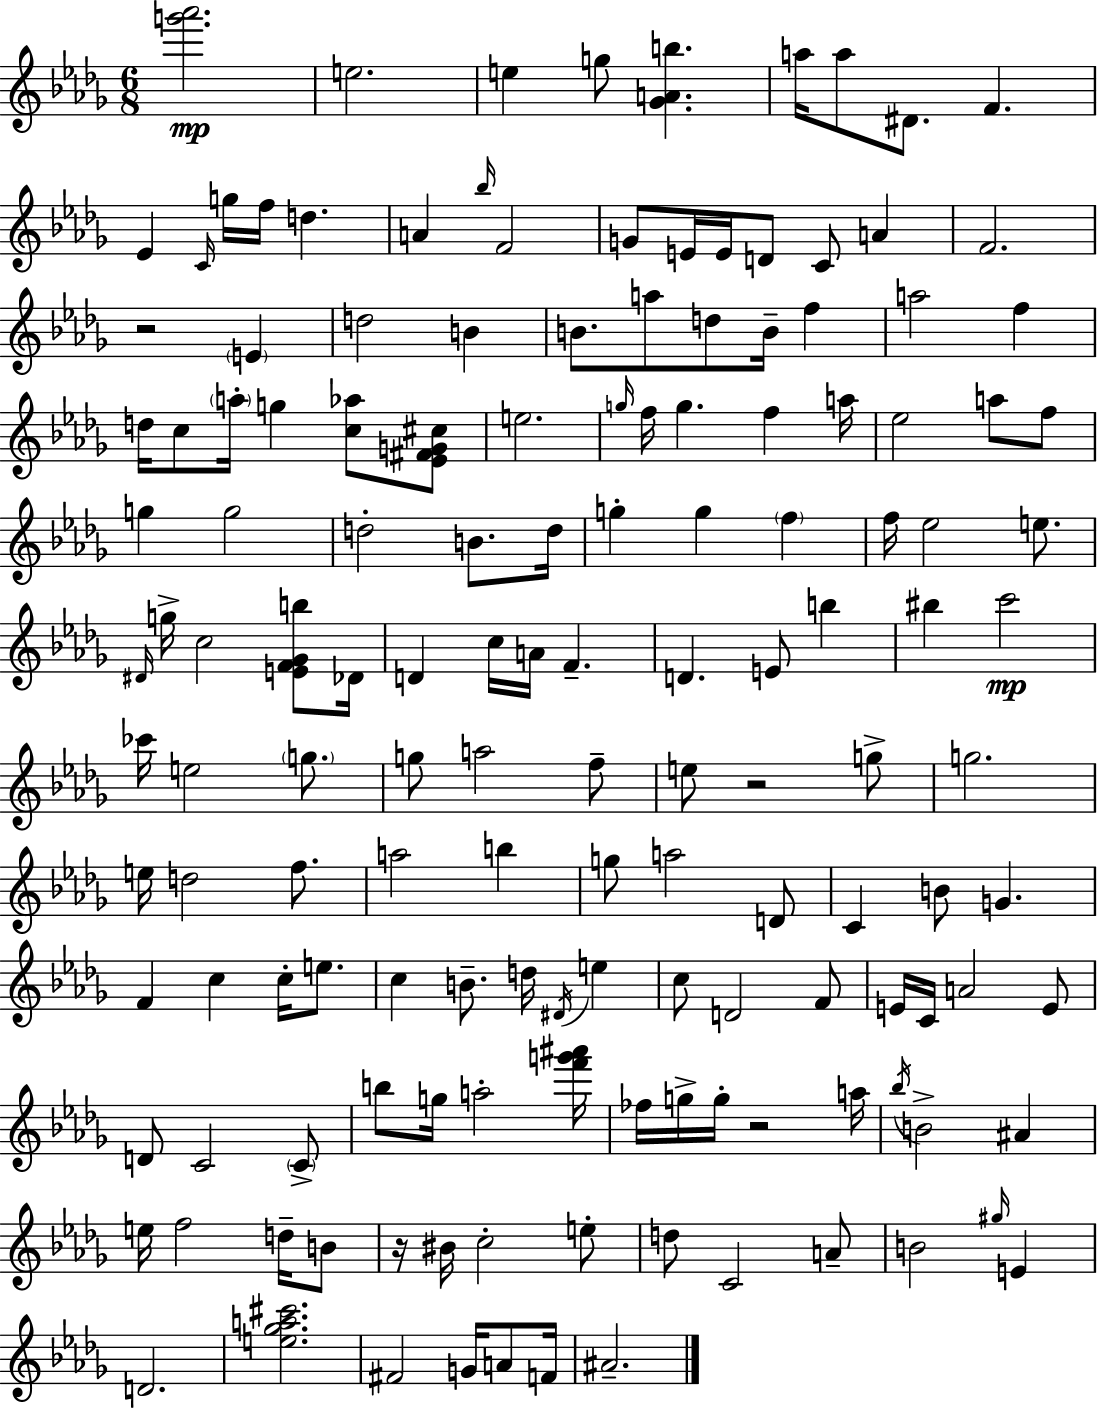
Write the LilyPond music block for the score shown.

{
  \clef treble
  \numericTimeSignature
  \time 6/8
  \key bes \minor
  <g''' aes'''>2.\mp | e''2. | e''4 g''8 <ges' a' b''>4. | a''16 a''8 dis'8. f'4. | \break ees'4 \grace { c'16 } g''16 f''16 d''4. | a'4 \grace { bes''16 } f'2 | g'8 e'16 e'16 d'8 c'8 a'4 | f'2. | \break r2 \parenthesize e'4 | d''2 b'4 | b'8. a''8 d''8 b'16-- f''4 | a''2 f''4 | \break d''16 c''8 \parenthesize a''16-. g''4 <c'' aes''>8 <ees' fis' g' cis''>8 | e''2. | \grace { g''16 } f''16 g''4. f''4 a''16 | ees''2 a''8 f''8 | \break g''4 g''2 | d''2-. b'8. d''16 | g''4-. g''4 \parenthesize f''4 | f''16 ees''2 e''8. | \break \grace { dis'16 } g''16-> c''2 <e' f' ges' b''>8 des'16 | d'4 c''16 a'16 f'4.-- | d'4. e'8 b''4 | bis''4 c'''2\mp | \break ces'''16 e''2 \parenthesize g''8. | g''8 a''2 f''8-- | e''8 r2 g''8-> | g''2. | \break e''16 d''2 f''8. | a''2 b''4 | g''8 a''2 d'8 | c'4 b'8 g'4. | \break f'4 c''4 c''16-. e''8. | c''4 b'8.-- d''16 \acciaccatura { dis'16 } e''4 | c''8 d'2 f'8 | e'16 c'16 a'2 e'8 | \break d'8 c'2 \parenthesize c'8-> | b''8 g''16 a''2-. <f''' g''' ais'''>16 | fes''16 g''16-> g''16-. r2 a''16 | \acciaccatura { bes''16 } b'2-> ais'4 | \break e''16 f''2 d''16-- b'8 | r16 bis'16 c''2-. e''8-. | d''8 c'2 a'8-- | b'2 \grace { gis''16 } e'4 | \break d'2. | <e'' ges'' a'' cis'''>2. | fis'2 g'16 a'8 f'16 | ais'2.-- | \break \bar "|."
}